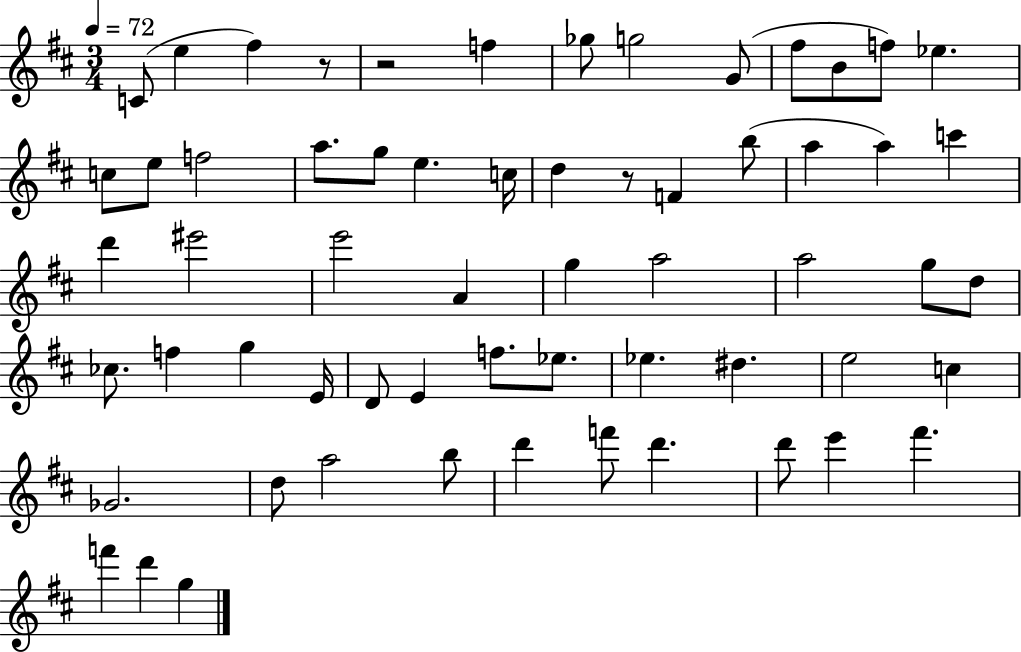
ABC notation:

X:1
T:
M:3/4
L:1/8
Q:1/4=72
K:D
(=C e2 f2) z | z4 =f2 | _g =g4 (=G | f B =f) _e3 |
=c e =f4 | a3/2 g e3 =c/2 | d2 z =F2 (b | a2 a2) =c'2 |
d'2 ^e'4 | e'4 A2 | g2 a4 | a4 g d |
_c3/2 =f2 g2 E/2 | D E2 =f3/2 _e3/2 | _e3 ^d3 | e4 =c2 |
_G6 | d a4 b | d'2 =f' d'3 | d' e'2 f'3 |
=f'2 d'2 g2 |]